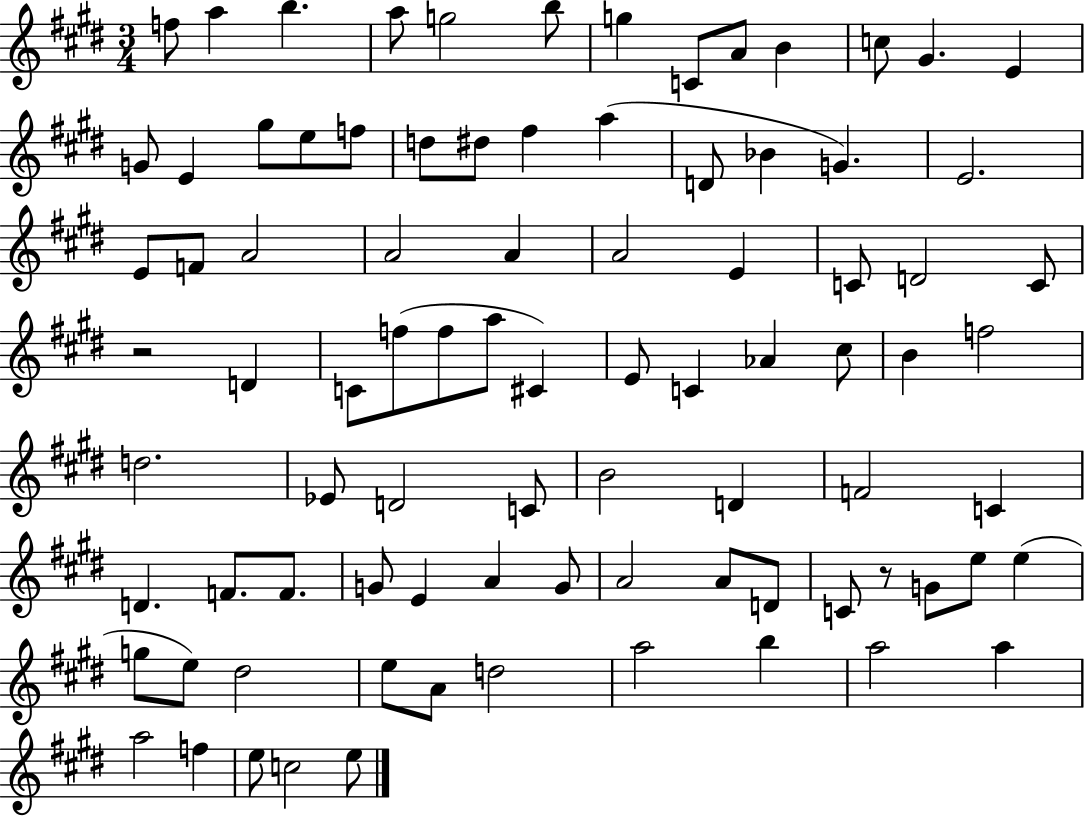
X:1
T:
M:3/4
L:1/8
K:E
=f a2 b3 | a =g4 b | =g2 =C A B2 | =c G3 E2 |
=G E2 ^g e =f | =d ^d f2 (a2 | =D _B2 =G3) | E6 |
E =F A4 | A4 A2 | A4 E2 | =C =D4 =C |
z4 =D2 | =C (=f =f a ^C2) | E =C2 _A2 ^c | B2 =f4 |
=d6 | _E =D4 =C | B4 =D2 | =F4 =C2 |
=D3 =F3/2 =F3/2 | =G E2 A2 =G | A4 A =D | =C z =G e (e2 |
=g e) d4 | e A =d4 | a4 b2 | a4 a2 |
a4 =f2 | e =c4 e |]